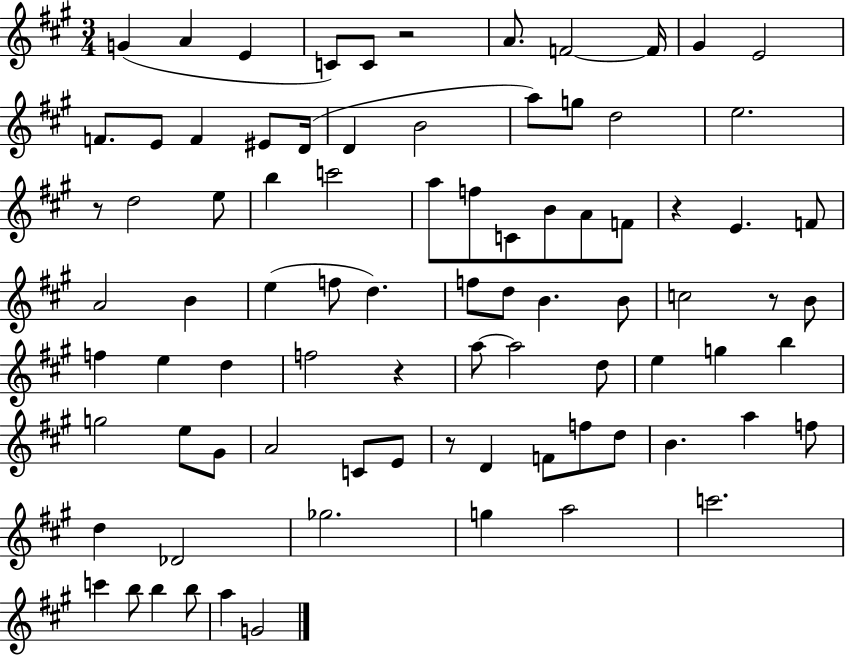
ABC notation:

X:1
T:
M:3/4
L:1/8
K:A
(=G2 A2 E2 | =C) =C z4 | A3/2 =F4- =F/2 | G2 E4 |
=F3/2 E =F2 ^E (D/2 | D2 B4 | a) =g d4 | e6 |
z d4 e | b2 =c'4 | a =f =C B A =F | z2 E3 =F |
A4 B2 | (e2 =f d3) | =f d B3 B | =c4 z B |
=f2 e2 d2 | =f4 z2 | a- a4 d | e2 =g2 b2 |
=g4 e ^G | A4 =C E | z D2 =F =f d | B3 a2 =f |
d2 _D4 | _g6 | =g2 a4 | =c'6 |
=c'2 b b2 b | a2 =G4 |]